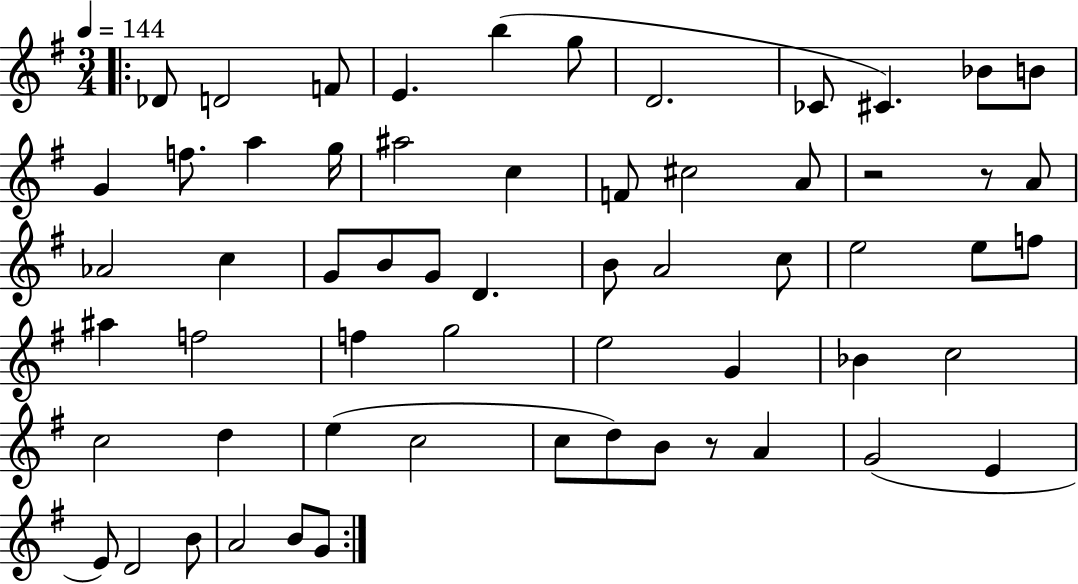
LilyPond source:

{
  \clef treble
  \numericTimeSignature
  \time 3/4
  \key g \major
  \tempo 4 = 144
  \repeat volta 2 { \bar ".|:" des'8 d'2 f'8 | e'4. b''4( g''8 | d'2. | ces'8 cis'4.) bes'8 b'8 | \break g'4 f''8. a''4 g''16 | ais''2 c''4 | f'8 cis''2 a'8 | r2 r8 a'8 | \break aes'2 c''4 | g'8 b'8 g'8 d'4. | b'8 a'2 c''8 | e''2 e''8 f''8 | \break ais''4 f''2 | f''4 g''2 | e''2 g'4 | bes'4 c''2 | \break c''2 d''4 | e''4( c''2 | c''8 d''8) b'8 r8 a'4 | g'2( e'4 | \break e'8) d'2 b'8 | a'2 b'8 g'8 | }
}